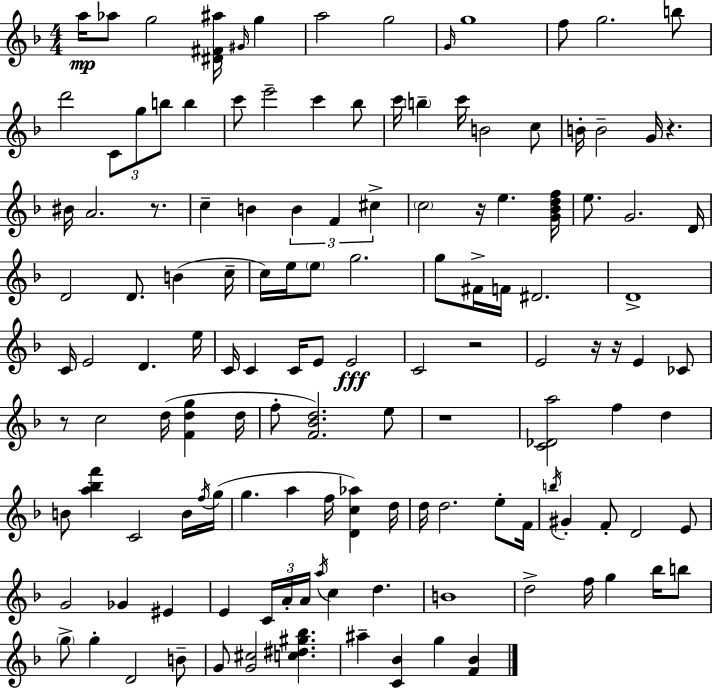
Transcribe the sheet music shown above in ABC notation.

X:1
T:
M:4/4
L:1/8
K:F
!mp!a/2 _a g4 [^D^F^a]/2 {^G/2} =g2 | a4 g4 | {G/2} g8 | f g6 =b |
d'4 (3C g =b =b2 | c' !tenuto!e'4 c'2 b | c'/2 !tenuto!=b2 c'/2 =B4 c | .=B/2 !tenuto!=B4 G/2 z3 |
^B/2 A6 z3/2 | !tenuto!c2 =B2 (3=B2 F2 !accent!^c2 | c4 z/2 e3 [GBdf]/2 | e3/2 G6 D/2 |
D4 D3/2 (=B2 !tenuto!c/2 | c/2) e/2 e g6 | g !accent!^F/2 =F/2 ^D6 | !accent!D8 |
C/2 E4 D3 e/2 | C/2 C2 C/2 E !fff!E4 | C4 z4 | E4 z/2 z/2 E2 _C |
z c4 (d/2 [Fdg]2 d/2 | .f [FBd]6) e | z8 | [C_Da]4 f2 =d2 |
=B [a_bf']2 C4 =B/2 {/f/2} (g/2 | g3 a2 f/2 [Dc_a]2) d/2 | d/2 d6 .e F/2 | {/=b/2} .^G2 .F D4 E |
G4 _G2 ^E2 | E2 (3C/2 .A/2 A/2 {/a/2} c2 d3 | =B8 | !accent!d4 f/2 g2 b/2 =b |
!accent!g .g2 D4 !tenuto!=B | G [G^c]4 [=c^d^gb]3 | !tenuto!^a2 [CB]2 g2 [FB]2 |]